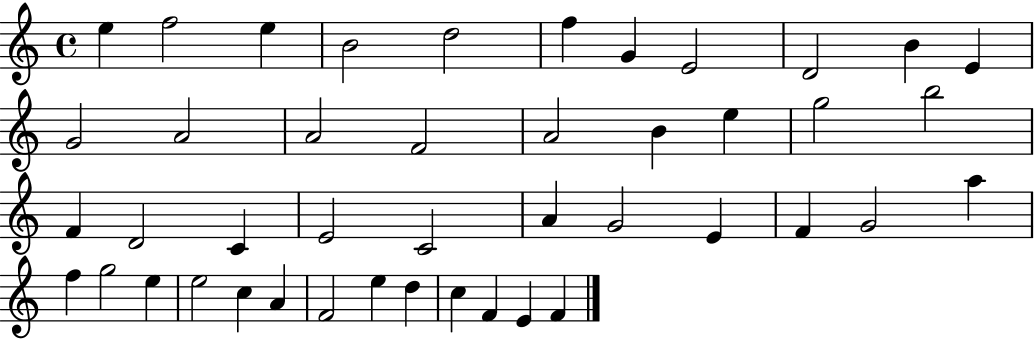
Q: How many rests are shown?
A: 0